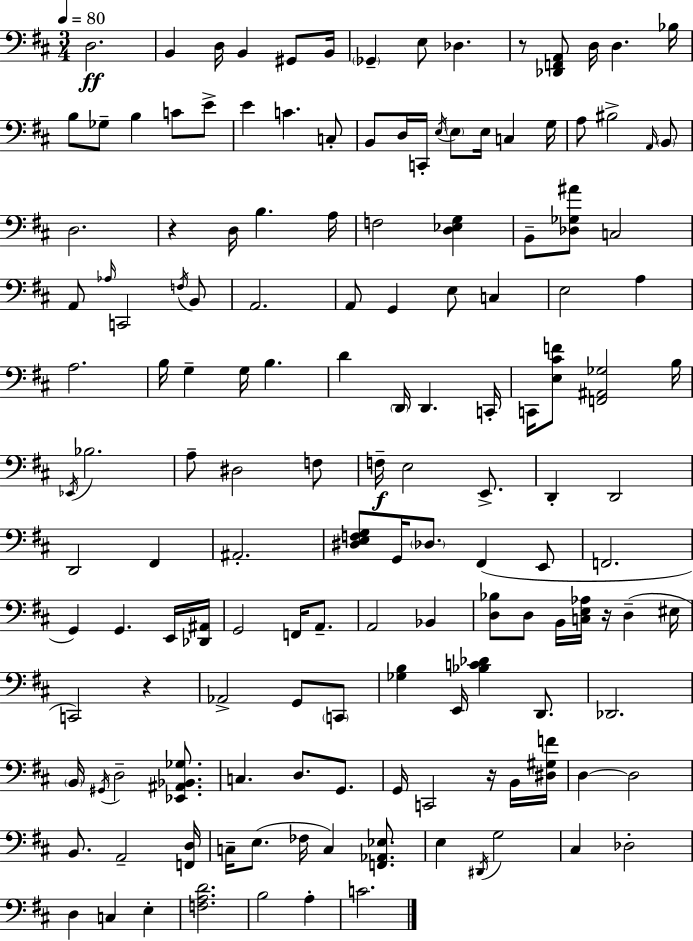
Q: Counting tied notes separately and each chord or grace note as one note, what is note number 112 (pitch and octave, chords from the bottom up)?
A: G#2